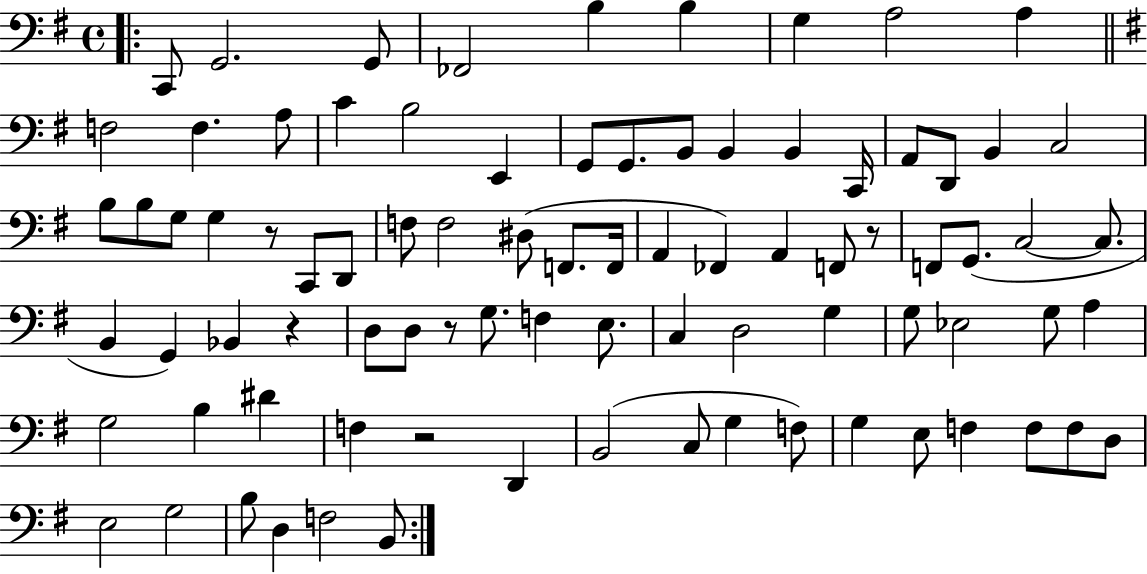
X:1
T:
M:C
L:1/8
K:G clef=bass
|: C,, G,,6 G,, | _F,,4 B,2 B,2 | G,2 A,4 A,2 ||
K:G clef=bass
=F,4 =F,3 A, | C2 B,4 E,,2 | G,, G,,3/2 B,, B,,2 B,,2 C,,/2 | A,, D,, B,,2 C,4 |
B, B, G, G,2 z C,, D,, | =F, =F,4 (^D, =F,,3/2 =F,,/2 | A,,2 _F,,2) A,,2 =F,, z | =F,, (G,,3/2 C,4- C,3/2 |
B,,2 G,,2) _B,,2 z2 | D, D, z G,3/2 =F,2 E,3/2 | C,2 D,4 G,2 | G, _E,4 G, A,2 |
G,4 B,2 ^D2 | =F,2 z4 D,,2 | (B,,4 C, G,2 =F,) | G,2 E, =F,2 =F, =F, D, |
E,4 G,4 | B, D,2 =F,4 B,, :|